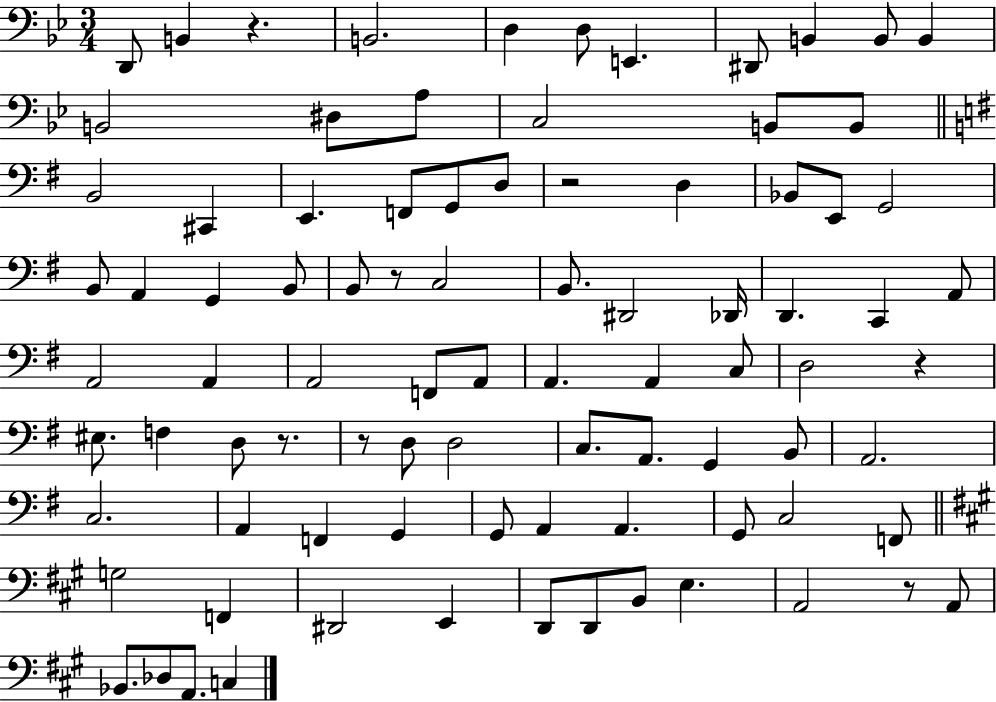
X:1
T:
M:3/4
L:1/8
K:Bb clef=bass
D,, =B,,2 z3 | =B,,6 | D,2 D, =E,,3 | ^D,, =B,,2 =B,, =B,,2 |
=B,,4 ^D, A, | C,4 =B,, =B,, ||
K:G clef=bass
B,,4 ^C,,2 | E,,3 =F,, G,, D, | z4 D,2 | _B,, E,, G,,4 |
B,, A,,2 G,,2 B,, | B,, z C,4 | B,,3/2 ^D,,4 _D,,/2 | D,,3 C,,2 A,, |
A,,4 A,,2 | A,,4 =F,, A,, | A,,3 A,,2 C, | D,4 z2 |
^E,3/2 =F,2 D, z3/2 | z D, D,4 | C,3/2 A,,3/2 G,,2 B,, | A,,6 |
C,6 | A,,2 =F,,2 G,,2 | G,, A,,2 A,,3 | G,, C,4 =F,, ||
K:A clef=bass
=G,4 =F,,2 | ^D,,4 E,,2 | D,, D,, B,, E,3 | A,,4 z A,, |
_B,,3/2 _D, A,,3/2 =C,2 |]